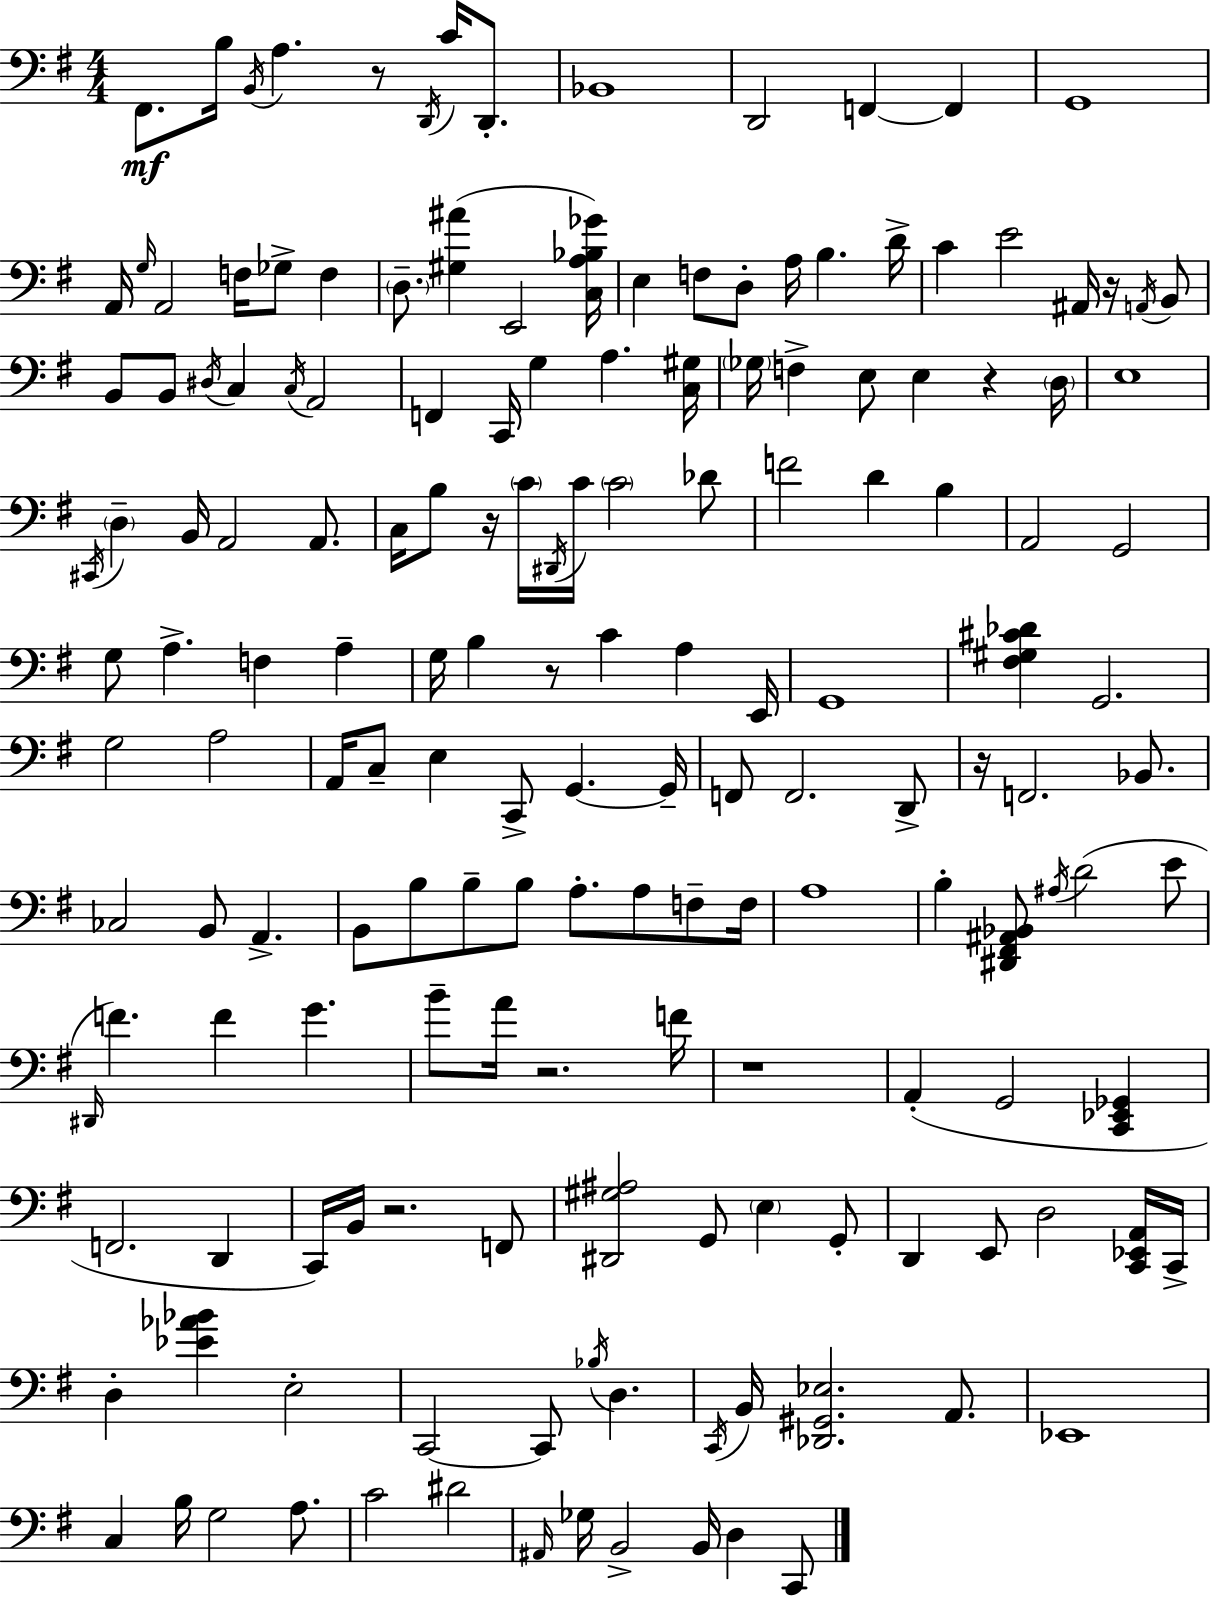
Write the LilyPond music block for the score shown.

{
  \clef bass
  \numericTimeSignature
  \time 4/4
  \key e \minor
  fis,8.\mf b16 \acciaccatura { b,16 } a4. r8 \acciaccatura { d,16 } c'16 d,8.-. | bes,1 | d,2 f,4~ f,4 | g,1 | \break a,16 \grace { g16 } a,2 f16 ges8-> f4 | \parenthesize d8.-- <gis ais'>4( e,2 <c a bes ges'>16) | e4 f8 d8-. a16 b4. d'16-> | c'4 e'2 ais,16 r16 \acciaccatura { a,16 } b,8 | \break b,8 b,8 \acciaccatura { dis16 } c4 \acciaccatura { c16 } a,2 | f,4 c,16 g4 a4. <c gis>16 | \parenthesize ges16 f4-> e8 e4 r4 \parenthesize d16 | e1 | \break \acciaccatura { cis,16 } \parenthesize d4-- b,16 a,2 a,8. | c16 b8 r16 \parenthesize c'16 \acciaccatura { dis,16 } c'16 \parenthesize c'2 des'8 | f'2 d'4 b4 | a,2 g,2 | \break g8 a4.-> f4 a4-- | g16 b4 r8 c'4 a4 e,16 | g,1 | <fis gis cis' des'>4 g,2. | \break g2 a2 | a,16 c8-- e4 c,8-> g,4.~ g,16-- | f,8 f,2. d,8-> | r16 f,2. bes,8. | \break ces2 b,8 a,4.-> | b,8 b8 b8-- b8 a8.-. a8 f8-- f16 | a1 | b4-. <dis, fis, ais, bes,>8 \acciaccatura { ais16 }( d'2 e'8 | \break \grace { dis,16 }) f'4. f'4 g'4. | b'8-- a'16 r2. f'16 | r1 | a,4-.( g,2 <c, ees, ges,>4 | \break f,2. d,4 | c,16) b,16 r2. f,8 | <dis, gis ais>2 g,8 \parenthesize e4 g,8-. | d,4 e,8 d2 <c, ees, a,>16 c,16-> | \break d4-. <ees' aes' bes'>4 e2-. | c,2~ c,8 \acciaccatura { bes16 } d4. | \acciaccatura { c,16 } b,16 <des, gis, ees>2. a,8. | ees,1 | \break c4 b16 g2 a8. | c'2 dis'2 | \grace { ais,16 } ges16 b,2-> b,16 d4 c,8 | \bar "|."
}